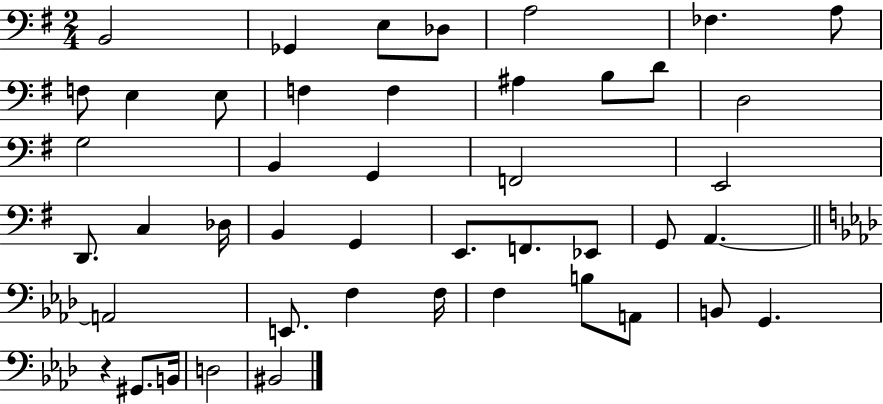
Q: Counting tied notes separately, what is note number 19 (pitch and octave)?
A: G2